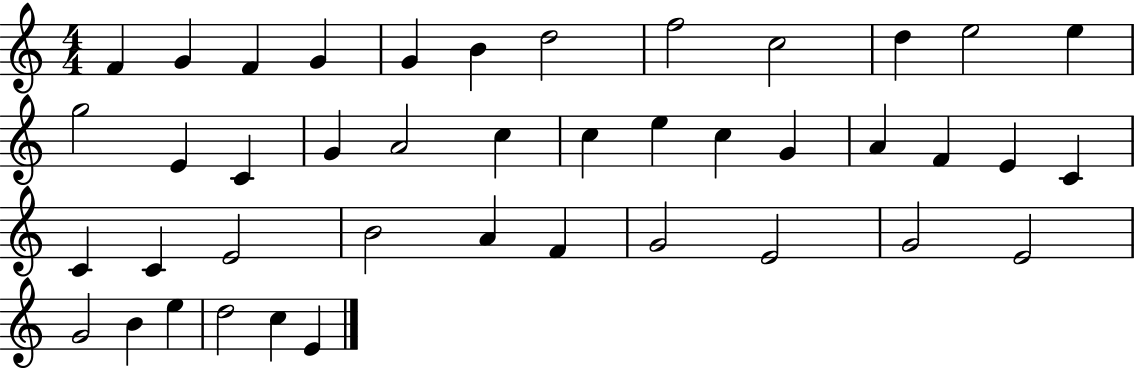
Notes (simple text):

F4/q G4/q F4/q G4/q G4/q B4/q D5/h F5/h C5/h D5/q E5/h E5/q G5/h E4/q C4/q G4/q A4/h C5/q C5/q E5/q C5/q G4/q A4/q F4/q E4/q C4/q C4/q C4/q E4/h B4/h A4/q F4/q G4/h E4/h G4/h E4/h G4/h B4/q E5/q D5/h C5/q E4/q